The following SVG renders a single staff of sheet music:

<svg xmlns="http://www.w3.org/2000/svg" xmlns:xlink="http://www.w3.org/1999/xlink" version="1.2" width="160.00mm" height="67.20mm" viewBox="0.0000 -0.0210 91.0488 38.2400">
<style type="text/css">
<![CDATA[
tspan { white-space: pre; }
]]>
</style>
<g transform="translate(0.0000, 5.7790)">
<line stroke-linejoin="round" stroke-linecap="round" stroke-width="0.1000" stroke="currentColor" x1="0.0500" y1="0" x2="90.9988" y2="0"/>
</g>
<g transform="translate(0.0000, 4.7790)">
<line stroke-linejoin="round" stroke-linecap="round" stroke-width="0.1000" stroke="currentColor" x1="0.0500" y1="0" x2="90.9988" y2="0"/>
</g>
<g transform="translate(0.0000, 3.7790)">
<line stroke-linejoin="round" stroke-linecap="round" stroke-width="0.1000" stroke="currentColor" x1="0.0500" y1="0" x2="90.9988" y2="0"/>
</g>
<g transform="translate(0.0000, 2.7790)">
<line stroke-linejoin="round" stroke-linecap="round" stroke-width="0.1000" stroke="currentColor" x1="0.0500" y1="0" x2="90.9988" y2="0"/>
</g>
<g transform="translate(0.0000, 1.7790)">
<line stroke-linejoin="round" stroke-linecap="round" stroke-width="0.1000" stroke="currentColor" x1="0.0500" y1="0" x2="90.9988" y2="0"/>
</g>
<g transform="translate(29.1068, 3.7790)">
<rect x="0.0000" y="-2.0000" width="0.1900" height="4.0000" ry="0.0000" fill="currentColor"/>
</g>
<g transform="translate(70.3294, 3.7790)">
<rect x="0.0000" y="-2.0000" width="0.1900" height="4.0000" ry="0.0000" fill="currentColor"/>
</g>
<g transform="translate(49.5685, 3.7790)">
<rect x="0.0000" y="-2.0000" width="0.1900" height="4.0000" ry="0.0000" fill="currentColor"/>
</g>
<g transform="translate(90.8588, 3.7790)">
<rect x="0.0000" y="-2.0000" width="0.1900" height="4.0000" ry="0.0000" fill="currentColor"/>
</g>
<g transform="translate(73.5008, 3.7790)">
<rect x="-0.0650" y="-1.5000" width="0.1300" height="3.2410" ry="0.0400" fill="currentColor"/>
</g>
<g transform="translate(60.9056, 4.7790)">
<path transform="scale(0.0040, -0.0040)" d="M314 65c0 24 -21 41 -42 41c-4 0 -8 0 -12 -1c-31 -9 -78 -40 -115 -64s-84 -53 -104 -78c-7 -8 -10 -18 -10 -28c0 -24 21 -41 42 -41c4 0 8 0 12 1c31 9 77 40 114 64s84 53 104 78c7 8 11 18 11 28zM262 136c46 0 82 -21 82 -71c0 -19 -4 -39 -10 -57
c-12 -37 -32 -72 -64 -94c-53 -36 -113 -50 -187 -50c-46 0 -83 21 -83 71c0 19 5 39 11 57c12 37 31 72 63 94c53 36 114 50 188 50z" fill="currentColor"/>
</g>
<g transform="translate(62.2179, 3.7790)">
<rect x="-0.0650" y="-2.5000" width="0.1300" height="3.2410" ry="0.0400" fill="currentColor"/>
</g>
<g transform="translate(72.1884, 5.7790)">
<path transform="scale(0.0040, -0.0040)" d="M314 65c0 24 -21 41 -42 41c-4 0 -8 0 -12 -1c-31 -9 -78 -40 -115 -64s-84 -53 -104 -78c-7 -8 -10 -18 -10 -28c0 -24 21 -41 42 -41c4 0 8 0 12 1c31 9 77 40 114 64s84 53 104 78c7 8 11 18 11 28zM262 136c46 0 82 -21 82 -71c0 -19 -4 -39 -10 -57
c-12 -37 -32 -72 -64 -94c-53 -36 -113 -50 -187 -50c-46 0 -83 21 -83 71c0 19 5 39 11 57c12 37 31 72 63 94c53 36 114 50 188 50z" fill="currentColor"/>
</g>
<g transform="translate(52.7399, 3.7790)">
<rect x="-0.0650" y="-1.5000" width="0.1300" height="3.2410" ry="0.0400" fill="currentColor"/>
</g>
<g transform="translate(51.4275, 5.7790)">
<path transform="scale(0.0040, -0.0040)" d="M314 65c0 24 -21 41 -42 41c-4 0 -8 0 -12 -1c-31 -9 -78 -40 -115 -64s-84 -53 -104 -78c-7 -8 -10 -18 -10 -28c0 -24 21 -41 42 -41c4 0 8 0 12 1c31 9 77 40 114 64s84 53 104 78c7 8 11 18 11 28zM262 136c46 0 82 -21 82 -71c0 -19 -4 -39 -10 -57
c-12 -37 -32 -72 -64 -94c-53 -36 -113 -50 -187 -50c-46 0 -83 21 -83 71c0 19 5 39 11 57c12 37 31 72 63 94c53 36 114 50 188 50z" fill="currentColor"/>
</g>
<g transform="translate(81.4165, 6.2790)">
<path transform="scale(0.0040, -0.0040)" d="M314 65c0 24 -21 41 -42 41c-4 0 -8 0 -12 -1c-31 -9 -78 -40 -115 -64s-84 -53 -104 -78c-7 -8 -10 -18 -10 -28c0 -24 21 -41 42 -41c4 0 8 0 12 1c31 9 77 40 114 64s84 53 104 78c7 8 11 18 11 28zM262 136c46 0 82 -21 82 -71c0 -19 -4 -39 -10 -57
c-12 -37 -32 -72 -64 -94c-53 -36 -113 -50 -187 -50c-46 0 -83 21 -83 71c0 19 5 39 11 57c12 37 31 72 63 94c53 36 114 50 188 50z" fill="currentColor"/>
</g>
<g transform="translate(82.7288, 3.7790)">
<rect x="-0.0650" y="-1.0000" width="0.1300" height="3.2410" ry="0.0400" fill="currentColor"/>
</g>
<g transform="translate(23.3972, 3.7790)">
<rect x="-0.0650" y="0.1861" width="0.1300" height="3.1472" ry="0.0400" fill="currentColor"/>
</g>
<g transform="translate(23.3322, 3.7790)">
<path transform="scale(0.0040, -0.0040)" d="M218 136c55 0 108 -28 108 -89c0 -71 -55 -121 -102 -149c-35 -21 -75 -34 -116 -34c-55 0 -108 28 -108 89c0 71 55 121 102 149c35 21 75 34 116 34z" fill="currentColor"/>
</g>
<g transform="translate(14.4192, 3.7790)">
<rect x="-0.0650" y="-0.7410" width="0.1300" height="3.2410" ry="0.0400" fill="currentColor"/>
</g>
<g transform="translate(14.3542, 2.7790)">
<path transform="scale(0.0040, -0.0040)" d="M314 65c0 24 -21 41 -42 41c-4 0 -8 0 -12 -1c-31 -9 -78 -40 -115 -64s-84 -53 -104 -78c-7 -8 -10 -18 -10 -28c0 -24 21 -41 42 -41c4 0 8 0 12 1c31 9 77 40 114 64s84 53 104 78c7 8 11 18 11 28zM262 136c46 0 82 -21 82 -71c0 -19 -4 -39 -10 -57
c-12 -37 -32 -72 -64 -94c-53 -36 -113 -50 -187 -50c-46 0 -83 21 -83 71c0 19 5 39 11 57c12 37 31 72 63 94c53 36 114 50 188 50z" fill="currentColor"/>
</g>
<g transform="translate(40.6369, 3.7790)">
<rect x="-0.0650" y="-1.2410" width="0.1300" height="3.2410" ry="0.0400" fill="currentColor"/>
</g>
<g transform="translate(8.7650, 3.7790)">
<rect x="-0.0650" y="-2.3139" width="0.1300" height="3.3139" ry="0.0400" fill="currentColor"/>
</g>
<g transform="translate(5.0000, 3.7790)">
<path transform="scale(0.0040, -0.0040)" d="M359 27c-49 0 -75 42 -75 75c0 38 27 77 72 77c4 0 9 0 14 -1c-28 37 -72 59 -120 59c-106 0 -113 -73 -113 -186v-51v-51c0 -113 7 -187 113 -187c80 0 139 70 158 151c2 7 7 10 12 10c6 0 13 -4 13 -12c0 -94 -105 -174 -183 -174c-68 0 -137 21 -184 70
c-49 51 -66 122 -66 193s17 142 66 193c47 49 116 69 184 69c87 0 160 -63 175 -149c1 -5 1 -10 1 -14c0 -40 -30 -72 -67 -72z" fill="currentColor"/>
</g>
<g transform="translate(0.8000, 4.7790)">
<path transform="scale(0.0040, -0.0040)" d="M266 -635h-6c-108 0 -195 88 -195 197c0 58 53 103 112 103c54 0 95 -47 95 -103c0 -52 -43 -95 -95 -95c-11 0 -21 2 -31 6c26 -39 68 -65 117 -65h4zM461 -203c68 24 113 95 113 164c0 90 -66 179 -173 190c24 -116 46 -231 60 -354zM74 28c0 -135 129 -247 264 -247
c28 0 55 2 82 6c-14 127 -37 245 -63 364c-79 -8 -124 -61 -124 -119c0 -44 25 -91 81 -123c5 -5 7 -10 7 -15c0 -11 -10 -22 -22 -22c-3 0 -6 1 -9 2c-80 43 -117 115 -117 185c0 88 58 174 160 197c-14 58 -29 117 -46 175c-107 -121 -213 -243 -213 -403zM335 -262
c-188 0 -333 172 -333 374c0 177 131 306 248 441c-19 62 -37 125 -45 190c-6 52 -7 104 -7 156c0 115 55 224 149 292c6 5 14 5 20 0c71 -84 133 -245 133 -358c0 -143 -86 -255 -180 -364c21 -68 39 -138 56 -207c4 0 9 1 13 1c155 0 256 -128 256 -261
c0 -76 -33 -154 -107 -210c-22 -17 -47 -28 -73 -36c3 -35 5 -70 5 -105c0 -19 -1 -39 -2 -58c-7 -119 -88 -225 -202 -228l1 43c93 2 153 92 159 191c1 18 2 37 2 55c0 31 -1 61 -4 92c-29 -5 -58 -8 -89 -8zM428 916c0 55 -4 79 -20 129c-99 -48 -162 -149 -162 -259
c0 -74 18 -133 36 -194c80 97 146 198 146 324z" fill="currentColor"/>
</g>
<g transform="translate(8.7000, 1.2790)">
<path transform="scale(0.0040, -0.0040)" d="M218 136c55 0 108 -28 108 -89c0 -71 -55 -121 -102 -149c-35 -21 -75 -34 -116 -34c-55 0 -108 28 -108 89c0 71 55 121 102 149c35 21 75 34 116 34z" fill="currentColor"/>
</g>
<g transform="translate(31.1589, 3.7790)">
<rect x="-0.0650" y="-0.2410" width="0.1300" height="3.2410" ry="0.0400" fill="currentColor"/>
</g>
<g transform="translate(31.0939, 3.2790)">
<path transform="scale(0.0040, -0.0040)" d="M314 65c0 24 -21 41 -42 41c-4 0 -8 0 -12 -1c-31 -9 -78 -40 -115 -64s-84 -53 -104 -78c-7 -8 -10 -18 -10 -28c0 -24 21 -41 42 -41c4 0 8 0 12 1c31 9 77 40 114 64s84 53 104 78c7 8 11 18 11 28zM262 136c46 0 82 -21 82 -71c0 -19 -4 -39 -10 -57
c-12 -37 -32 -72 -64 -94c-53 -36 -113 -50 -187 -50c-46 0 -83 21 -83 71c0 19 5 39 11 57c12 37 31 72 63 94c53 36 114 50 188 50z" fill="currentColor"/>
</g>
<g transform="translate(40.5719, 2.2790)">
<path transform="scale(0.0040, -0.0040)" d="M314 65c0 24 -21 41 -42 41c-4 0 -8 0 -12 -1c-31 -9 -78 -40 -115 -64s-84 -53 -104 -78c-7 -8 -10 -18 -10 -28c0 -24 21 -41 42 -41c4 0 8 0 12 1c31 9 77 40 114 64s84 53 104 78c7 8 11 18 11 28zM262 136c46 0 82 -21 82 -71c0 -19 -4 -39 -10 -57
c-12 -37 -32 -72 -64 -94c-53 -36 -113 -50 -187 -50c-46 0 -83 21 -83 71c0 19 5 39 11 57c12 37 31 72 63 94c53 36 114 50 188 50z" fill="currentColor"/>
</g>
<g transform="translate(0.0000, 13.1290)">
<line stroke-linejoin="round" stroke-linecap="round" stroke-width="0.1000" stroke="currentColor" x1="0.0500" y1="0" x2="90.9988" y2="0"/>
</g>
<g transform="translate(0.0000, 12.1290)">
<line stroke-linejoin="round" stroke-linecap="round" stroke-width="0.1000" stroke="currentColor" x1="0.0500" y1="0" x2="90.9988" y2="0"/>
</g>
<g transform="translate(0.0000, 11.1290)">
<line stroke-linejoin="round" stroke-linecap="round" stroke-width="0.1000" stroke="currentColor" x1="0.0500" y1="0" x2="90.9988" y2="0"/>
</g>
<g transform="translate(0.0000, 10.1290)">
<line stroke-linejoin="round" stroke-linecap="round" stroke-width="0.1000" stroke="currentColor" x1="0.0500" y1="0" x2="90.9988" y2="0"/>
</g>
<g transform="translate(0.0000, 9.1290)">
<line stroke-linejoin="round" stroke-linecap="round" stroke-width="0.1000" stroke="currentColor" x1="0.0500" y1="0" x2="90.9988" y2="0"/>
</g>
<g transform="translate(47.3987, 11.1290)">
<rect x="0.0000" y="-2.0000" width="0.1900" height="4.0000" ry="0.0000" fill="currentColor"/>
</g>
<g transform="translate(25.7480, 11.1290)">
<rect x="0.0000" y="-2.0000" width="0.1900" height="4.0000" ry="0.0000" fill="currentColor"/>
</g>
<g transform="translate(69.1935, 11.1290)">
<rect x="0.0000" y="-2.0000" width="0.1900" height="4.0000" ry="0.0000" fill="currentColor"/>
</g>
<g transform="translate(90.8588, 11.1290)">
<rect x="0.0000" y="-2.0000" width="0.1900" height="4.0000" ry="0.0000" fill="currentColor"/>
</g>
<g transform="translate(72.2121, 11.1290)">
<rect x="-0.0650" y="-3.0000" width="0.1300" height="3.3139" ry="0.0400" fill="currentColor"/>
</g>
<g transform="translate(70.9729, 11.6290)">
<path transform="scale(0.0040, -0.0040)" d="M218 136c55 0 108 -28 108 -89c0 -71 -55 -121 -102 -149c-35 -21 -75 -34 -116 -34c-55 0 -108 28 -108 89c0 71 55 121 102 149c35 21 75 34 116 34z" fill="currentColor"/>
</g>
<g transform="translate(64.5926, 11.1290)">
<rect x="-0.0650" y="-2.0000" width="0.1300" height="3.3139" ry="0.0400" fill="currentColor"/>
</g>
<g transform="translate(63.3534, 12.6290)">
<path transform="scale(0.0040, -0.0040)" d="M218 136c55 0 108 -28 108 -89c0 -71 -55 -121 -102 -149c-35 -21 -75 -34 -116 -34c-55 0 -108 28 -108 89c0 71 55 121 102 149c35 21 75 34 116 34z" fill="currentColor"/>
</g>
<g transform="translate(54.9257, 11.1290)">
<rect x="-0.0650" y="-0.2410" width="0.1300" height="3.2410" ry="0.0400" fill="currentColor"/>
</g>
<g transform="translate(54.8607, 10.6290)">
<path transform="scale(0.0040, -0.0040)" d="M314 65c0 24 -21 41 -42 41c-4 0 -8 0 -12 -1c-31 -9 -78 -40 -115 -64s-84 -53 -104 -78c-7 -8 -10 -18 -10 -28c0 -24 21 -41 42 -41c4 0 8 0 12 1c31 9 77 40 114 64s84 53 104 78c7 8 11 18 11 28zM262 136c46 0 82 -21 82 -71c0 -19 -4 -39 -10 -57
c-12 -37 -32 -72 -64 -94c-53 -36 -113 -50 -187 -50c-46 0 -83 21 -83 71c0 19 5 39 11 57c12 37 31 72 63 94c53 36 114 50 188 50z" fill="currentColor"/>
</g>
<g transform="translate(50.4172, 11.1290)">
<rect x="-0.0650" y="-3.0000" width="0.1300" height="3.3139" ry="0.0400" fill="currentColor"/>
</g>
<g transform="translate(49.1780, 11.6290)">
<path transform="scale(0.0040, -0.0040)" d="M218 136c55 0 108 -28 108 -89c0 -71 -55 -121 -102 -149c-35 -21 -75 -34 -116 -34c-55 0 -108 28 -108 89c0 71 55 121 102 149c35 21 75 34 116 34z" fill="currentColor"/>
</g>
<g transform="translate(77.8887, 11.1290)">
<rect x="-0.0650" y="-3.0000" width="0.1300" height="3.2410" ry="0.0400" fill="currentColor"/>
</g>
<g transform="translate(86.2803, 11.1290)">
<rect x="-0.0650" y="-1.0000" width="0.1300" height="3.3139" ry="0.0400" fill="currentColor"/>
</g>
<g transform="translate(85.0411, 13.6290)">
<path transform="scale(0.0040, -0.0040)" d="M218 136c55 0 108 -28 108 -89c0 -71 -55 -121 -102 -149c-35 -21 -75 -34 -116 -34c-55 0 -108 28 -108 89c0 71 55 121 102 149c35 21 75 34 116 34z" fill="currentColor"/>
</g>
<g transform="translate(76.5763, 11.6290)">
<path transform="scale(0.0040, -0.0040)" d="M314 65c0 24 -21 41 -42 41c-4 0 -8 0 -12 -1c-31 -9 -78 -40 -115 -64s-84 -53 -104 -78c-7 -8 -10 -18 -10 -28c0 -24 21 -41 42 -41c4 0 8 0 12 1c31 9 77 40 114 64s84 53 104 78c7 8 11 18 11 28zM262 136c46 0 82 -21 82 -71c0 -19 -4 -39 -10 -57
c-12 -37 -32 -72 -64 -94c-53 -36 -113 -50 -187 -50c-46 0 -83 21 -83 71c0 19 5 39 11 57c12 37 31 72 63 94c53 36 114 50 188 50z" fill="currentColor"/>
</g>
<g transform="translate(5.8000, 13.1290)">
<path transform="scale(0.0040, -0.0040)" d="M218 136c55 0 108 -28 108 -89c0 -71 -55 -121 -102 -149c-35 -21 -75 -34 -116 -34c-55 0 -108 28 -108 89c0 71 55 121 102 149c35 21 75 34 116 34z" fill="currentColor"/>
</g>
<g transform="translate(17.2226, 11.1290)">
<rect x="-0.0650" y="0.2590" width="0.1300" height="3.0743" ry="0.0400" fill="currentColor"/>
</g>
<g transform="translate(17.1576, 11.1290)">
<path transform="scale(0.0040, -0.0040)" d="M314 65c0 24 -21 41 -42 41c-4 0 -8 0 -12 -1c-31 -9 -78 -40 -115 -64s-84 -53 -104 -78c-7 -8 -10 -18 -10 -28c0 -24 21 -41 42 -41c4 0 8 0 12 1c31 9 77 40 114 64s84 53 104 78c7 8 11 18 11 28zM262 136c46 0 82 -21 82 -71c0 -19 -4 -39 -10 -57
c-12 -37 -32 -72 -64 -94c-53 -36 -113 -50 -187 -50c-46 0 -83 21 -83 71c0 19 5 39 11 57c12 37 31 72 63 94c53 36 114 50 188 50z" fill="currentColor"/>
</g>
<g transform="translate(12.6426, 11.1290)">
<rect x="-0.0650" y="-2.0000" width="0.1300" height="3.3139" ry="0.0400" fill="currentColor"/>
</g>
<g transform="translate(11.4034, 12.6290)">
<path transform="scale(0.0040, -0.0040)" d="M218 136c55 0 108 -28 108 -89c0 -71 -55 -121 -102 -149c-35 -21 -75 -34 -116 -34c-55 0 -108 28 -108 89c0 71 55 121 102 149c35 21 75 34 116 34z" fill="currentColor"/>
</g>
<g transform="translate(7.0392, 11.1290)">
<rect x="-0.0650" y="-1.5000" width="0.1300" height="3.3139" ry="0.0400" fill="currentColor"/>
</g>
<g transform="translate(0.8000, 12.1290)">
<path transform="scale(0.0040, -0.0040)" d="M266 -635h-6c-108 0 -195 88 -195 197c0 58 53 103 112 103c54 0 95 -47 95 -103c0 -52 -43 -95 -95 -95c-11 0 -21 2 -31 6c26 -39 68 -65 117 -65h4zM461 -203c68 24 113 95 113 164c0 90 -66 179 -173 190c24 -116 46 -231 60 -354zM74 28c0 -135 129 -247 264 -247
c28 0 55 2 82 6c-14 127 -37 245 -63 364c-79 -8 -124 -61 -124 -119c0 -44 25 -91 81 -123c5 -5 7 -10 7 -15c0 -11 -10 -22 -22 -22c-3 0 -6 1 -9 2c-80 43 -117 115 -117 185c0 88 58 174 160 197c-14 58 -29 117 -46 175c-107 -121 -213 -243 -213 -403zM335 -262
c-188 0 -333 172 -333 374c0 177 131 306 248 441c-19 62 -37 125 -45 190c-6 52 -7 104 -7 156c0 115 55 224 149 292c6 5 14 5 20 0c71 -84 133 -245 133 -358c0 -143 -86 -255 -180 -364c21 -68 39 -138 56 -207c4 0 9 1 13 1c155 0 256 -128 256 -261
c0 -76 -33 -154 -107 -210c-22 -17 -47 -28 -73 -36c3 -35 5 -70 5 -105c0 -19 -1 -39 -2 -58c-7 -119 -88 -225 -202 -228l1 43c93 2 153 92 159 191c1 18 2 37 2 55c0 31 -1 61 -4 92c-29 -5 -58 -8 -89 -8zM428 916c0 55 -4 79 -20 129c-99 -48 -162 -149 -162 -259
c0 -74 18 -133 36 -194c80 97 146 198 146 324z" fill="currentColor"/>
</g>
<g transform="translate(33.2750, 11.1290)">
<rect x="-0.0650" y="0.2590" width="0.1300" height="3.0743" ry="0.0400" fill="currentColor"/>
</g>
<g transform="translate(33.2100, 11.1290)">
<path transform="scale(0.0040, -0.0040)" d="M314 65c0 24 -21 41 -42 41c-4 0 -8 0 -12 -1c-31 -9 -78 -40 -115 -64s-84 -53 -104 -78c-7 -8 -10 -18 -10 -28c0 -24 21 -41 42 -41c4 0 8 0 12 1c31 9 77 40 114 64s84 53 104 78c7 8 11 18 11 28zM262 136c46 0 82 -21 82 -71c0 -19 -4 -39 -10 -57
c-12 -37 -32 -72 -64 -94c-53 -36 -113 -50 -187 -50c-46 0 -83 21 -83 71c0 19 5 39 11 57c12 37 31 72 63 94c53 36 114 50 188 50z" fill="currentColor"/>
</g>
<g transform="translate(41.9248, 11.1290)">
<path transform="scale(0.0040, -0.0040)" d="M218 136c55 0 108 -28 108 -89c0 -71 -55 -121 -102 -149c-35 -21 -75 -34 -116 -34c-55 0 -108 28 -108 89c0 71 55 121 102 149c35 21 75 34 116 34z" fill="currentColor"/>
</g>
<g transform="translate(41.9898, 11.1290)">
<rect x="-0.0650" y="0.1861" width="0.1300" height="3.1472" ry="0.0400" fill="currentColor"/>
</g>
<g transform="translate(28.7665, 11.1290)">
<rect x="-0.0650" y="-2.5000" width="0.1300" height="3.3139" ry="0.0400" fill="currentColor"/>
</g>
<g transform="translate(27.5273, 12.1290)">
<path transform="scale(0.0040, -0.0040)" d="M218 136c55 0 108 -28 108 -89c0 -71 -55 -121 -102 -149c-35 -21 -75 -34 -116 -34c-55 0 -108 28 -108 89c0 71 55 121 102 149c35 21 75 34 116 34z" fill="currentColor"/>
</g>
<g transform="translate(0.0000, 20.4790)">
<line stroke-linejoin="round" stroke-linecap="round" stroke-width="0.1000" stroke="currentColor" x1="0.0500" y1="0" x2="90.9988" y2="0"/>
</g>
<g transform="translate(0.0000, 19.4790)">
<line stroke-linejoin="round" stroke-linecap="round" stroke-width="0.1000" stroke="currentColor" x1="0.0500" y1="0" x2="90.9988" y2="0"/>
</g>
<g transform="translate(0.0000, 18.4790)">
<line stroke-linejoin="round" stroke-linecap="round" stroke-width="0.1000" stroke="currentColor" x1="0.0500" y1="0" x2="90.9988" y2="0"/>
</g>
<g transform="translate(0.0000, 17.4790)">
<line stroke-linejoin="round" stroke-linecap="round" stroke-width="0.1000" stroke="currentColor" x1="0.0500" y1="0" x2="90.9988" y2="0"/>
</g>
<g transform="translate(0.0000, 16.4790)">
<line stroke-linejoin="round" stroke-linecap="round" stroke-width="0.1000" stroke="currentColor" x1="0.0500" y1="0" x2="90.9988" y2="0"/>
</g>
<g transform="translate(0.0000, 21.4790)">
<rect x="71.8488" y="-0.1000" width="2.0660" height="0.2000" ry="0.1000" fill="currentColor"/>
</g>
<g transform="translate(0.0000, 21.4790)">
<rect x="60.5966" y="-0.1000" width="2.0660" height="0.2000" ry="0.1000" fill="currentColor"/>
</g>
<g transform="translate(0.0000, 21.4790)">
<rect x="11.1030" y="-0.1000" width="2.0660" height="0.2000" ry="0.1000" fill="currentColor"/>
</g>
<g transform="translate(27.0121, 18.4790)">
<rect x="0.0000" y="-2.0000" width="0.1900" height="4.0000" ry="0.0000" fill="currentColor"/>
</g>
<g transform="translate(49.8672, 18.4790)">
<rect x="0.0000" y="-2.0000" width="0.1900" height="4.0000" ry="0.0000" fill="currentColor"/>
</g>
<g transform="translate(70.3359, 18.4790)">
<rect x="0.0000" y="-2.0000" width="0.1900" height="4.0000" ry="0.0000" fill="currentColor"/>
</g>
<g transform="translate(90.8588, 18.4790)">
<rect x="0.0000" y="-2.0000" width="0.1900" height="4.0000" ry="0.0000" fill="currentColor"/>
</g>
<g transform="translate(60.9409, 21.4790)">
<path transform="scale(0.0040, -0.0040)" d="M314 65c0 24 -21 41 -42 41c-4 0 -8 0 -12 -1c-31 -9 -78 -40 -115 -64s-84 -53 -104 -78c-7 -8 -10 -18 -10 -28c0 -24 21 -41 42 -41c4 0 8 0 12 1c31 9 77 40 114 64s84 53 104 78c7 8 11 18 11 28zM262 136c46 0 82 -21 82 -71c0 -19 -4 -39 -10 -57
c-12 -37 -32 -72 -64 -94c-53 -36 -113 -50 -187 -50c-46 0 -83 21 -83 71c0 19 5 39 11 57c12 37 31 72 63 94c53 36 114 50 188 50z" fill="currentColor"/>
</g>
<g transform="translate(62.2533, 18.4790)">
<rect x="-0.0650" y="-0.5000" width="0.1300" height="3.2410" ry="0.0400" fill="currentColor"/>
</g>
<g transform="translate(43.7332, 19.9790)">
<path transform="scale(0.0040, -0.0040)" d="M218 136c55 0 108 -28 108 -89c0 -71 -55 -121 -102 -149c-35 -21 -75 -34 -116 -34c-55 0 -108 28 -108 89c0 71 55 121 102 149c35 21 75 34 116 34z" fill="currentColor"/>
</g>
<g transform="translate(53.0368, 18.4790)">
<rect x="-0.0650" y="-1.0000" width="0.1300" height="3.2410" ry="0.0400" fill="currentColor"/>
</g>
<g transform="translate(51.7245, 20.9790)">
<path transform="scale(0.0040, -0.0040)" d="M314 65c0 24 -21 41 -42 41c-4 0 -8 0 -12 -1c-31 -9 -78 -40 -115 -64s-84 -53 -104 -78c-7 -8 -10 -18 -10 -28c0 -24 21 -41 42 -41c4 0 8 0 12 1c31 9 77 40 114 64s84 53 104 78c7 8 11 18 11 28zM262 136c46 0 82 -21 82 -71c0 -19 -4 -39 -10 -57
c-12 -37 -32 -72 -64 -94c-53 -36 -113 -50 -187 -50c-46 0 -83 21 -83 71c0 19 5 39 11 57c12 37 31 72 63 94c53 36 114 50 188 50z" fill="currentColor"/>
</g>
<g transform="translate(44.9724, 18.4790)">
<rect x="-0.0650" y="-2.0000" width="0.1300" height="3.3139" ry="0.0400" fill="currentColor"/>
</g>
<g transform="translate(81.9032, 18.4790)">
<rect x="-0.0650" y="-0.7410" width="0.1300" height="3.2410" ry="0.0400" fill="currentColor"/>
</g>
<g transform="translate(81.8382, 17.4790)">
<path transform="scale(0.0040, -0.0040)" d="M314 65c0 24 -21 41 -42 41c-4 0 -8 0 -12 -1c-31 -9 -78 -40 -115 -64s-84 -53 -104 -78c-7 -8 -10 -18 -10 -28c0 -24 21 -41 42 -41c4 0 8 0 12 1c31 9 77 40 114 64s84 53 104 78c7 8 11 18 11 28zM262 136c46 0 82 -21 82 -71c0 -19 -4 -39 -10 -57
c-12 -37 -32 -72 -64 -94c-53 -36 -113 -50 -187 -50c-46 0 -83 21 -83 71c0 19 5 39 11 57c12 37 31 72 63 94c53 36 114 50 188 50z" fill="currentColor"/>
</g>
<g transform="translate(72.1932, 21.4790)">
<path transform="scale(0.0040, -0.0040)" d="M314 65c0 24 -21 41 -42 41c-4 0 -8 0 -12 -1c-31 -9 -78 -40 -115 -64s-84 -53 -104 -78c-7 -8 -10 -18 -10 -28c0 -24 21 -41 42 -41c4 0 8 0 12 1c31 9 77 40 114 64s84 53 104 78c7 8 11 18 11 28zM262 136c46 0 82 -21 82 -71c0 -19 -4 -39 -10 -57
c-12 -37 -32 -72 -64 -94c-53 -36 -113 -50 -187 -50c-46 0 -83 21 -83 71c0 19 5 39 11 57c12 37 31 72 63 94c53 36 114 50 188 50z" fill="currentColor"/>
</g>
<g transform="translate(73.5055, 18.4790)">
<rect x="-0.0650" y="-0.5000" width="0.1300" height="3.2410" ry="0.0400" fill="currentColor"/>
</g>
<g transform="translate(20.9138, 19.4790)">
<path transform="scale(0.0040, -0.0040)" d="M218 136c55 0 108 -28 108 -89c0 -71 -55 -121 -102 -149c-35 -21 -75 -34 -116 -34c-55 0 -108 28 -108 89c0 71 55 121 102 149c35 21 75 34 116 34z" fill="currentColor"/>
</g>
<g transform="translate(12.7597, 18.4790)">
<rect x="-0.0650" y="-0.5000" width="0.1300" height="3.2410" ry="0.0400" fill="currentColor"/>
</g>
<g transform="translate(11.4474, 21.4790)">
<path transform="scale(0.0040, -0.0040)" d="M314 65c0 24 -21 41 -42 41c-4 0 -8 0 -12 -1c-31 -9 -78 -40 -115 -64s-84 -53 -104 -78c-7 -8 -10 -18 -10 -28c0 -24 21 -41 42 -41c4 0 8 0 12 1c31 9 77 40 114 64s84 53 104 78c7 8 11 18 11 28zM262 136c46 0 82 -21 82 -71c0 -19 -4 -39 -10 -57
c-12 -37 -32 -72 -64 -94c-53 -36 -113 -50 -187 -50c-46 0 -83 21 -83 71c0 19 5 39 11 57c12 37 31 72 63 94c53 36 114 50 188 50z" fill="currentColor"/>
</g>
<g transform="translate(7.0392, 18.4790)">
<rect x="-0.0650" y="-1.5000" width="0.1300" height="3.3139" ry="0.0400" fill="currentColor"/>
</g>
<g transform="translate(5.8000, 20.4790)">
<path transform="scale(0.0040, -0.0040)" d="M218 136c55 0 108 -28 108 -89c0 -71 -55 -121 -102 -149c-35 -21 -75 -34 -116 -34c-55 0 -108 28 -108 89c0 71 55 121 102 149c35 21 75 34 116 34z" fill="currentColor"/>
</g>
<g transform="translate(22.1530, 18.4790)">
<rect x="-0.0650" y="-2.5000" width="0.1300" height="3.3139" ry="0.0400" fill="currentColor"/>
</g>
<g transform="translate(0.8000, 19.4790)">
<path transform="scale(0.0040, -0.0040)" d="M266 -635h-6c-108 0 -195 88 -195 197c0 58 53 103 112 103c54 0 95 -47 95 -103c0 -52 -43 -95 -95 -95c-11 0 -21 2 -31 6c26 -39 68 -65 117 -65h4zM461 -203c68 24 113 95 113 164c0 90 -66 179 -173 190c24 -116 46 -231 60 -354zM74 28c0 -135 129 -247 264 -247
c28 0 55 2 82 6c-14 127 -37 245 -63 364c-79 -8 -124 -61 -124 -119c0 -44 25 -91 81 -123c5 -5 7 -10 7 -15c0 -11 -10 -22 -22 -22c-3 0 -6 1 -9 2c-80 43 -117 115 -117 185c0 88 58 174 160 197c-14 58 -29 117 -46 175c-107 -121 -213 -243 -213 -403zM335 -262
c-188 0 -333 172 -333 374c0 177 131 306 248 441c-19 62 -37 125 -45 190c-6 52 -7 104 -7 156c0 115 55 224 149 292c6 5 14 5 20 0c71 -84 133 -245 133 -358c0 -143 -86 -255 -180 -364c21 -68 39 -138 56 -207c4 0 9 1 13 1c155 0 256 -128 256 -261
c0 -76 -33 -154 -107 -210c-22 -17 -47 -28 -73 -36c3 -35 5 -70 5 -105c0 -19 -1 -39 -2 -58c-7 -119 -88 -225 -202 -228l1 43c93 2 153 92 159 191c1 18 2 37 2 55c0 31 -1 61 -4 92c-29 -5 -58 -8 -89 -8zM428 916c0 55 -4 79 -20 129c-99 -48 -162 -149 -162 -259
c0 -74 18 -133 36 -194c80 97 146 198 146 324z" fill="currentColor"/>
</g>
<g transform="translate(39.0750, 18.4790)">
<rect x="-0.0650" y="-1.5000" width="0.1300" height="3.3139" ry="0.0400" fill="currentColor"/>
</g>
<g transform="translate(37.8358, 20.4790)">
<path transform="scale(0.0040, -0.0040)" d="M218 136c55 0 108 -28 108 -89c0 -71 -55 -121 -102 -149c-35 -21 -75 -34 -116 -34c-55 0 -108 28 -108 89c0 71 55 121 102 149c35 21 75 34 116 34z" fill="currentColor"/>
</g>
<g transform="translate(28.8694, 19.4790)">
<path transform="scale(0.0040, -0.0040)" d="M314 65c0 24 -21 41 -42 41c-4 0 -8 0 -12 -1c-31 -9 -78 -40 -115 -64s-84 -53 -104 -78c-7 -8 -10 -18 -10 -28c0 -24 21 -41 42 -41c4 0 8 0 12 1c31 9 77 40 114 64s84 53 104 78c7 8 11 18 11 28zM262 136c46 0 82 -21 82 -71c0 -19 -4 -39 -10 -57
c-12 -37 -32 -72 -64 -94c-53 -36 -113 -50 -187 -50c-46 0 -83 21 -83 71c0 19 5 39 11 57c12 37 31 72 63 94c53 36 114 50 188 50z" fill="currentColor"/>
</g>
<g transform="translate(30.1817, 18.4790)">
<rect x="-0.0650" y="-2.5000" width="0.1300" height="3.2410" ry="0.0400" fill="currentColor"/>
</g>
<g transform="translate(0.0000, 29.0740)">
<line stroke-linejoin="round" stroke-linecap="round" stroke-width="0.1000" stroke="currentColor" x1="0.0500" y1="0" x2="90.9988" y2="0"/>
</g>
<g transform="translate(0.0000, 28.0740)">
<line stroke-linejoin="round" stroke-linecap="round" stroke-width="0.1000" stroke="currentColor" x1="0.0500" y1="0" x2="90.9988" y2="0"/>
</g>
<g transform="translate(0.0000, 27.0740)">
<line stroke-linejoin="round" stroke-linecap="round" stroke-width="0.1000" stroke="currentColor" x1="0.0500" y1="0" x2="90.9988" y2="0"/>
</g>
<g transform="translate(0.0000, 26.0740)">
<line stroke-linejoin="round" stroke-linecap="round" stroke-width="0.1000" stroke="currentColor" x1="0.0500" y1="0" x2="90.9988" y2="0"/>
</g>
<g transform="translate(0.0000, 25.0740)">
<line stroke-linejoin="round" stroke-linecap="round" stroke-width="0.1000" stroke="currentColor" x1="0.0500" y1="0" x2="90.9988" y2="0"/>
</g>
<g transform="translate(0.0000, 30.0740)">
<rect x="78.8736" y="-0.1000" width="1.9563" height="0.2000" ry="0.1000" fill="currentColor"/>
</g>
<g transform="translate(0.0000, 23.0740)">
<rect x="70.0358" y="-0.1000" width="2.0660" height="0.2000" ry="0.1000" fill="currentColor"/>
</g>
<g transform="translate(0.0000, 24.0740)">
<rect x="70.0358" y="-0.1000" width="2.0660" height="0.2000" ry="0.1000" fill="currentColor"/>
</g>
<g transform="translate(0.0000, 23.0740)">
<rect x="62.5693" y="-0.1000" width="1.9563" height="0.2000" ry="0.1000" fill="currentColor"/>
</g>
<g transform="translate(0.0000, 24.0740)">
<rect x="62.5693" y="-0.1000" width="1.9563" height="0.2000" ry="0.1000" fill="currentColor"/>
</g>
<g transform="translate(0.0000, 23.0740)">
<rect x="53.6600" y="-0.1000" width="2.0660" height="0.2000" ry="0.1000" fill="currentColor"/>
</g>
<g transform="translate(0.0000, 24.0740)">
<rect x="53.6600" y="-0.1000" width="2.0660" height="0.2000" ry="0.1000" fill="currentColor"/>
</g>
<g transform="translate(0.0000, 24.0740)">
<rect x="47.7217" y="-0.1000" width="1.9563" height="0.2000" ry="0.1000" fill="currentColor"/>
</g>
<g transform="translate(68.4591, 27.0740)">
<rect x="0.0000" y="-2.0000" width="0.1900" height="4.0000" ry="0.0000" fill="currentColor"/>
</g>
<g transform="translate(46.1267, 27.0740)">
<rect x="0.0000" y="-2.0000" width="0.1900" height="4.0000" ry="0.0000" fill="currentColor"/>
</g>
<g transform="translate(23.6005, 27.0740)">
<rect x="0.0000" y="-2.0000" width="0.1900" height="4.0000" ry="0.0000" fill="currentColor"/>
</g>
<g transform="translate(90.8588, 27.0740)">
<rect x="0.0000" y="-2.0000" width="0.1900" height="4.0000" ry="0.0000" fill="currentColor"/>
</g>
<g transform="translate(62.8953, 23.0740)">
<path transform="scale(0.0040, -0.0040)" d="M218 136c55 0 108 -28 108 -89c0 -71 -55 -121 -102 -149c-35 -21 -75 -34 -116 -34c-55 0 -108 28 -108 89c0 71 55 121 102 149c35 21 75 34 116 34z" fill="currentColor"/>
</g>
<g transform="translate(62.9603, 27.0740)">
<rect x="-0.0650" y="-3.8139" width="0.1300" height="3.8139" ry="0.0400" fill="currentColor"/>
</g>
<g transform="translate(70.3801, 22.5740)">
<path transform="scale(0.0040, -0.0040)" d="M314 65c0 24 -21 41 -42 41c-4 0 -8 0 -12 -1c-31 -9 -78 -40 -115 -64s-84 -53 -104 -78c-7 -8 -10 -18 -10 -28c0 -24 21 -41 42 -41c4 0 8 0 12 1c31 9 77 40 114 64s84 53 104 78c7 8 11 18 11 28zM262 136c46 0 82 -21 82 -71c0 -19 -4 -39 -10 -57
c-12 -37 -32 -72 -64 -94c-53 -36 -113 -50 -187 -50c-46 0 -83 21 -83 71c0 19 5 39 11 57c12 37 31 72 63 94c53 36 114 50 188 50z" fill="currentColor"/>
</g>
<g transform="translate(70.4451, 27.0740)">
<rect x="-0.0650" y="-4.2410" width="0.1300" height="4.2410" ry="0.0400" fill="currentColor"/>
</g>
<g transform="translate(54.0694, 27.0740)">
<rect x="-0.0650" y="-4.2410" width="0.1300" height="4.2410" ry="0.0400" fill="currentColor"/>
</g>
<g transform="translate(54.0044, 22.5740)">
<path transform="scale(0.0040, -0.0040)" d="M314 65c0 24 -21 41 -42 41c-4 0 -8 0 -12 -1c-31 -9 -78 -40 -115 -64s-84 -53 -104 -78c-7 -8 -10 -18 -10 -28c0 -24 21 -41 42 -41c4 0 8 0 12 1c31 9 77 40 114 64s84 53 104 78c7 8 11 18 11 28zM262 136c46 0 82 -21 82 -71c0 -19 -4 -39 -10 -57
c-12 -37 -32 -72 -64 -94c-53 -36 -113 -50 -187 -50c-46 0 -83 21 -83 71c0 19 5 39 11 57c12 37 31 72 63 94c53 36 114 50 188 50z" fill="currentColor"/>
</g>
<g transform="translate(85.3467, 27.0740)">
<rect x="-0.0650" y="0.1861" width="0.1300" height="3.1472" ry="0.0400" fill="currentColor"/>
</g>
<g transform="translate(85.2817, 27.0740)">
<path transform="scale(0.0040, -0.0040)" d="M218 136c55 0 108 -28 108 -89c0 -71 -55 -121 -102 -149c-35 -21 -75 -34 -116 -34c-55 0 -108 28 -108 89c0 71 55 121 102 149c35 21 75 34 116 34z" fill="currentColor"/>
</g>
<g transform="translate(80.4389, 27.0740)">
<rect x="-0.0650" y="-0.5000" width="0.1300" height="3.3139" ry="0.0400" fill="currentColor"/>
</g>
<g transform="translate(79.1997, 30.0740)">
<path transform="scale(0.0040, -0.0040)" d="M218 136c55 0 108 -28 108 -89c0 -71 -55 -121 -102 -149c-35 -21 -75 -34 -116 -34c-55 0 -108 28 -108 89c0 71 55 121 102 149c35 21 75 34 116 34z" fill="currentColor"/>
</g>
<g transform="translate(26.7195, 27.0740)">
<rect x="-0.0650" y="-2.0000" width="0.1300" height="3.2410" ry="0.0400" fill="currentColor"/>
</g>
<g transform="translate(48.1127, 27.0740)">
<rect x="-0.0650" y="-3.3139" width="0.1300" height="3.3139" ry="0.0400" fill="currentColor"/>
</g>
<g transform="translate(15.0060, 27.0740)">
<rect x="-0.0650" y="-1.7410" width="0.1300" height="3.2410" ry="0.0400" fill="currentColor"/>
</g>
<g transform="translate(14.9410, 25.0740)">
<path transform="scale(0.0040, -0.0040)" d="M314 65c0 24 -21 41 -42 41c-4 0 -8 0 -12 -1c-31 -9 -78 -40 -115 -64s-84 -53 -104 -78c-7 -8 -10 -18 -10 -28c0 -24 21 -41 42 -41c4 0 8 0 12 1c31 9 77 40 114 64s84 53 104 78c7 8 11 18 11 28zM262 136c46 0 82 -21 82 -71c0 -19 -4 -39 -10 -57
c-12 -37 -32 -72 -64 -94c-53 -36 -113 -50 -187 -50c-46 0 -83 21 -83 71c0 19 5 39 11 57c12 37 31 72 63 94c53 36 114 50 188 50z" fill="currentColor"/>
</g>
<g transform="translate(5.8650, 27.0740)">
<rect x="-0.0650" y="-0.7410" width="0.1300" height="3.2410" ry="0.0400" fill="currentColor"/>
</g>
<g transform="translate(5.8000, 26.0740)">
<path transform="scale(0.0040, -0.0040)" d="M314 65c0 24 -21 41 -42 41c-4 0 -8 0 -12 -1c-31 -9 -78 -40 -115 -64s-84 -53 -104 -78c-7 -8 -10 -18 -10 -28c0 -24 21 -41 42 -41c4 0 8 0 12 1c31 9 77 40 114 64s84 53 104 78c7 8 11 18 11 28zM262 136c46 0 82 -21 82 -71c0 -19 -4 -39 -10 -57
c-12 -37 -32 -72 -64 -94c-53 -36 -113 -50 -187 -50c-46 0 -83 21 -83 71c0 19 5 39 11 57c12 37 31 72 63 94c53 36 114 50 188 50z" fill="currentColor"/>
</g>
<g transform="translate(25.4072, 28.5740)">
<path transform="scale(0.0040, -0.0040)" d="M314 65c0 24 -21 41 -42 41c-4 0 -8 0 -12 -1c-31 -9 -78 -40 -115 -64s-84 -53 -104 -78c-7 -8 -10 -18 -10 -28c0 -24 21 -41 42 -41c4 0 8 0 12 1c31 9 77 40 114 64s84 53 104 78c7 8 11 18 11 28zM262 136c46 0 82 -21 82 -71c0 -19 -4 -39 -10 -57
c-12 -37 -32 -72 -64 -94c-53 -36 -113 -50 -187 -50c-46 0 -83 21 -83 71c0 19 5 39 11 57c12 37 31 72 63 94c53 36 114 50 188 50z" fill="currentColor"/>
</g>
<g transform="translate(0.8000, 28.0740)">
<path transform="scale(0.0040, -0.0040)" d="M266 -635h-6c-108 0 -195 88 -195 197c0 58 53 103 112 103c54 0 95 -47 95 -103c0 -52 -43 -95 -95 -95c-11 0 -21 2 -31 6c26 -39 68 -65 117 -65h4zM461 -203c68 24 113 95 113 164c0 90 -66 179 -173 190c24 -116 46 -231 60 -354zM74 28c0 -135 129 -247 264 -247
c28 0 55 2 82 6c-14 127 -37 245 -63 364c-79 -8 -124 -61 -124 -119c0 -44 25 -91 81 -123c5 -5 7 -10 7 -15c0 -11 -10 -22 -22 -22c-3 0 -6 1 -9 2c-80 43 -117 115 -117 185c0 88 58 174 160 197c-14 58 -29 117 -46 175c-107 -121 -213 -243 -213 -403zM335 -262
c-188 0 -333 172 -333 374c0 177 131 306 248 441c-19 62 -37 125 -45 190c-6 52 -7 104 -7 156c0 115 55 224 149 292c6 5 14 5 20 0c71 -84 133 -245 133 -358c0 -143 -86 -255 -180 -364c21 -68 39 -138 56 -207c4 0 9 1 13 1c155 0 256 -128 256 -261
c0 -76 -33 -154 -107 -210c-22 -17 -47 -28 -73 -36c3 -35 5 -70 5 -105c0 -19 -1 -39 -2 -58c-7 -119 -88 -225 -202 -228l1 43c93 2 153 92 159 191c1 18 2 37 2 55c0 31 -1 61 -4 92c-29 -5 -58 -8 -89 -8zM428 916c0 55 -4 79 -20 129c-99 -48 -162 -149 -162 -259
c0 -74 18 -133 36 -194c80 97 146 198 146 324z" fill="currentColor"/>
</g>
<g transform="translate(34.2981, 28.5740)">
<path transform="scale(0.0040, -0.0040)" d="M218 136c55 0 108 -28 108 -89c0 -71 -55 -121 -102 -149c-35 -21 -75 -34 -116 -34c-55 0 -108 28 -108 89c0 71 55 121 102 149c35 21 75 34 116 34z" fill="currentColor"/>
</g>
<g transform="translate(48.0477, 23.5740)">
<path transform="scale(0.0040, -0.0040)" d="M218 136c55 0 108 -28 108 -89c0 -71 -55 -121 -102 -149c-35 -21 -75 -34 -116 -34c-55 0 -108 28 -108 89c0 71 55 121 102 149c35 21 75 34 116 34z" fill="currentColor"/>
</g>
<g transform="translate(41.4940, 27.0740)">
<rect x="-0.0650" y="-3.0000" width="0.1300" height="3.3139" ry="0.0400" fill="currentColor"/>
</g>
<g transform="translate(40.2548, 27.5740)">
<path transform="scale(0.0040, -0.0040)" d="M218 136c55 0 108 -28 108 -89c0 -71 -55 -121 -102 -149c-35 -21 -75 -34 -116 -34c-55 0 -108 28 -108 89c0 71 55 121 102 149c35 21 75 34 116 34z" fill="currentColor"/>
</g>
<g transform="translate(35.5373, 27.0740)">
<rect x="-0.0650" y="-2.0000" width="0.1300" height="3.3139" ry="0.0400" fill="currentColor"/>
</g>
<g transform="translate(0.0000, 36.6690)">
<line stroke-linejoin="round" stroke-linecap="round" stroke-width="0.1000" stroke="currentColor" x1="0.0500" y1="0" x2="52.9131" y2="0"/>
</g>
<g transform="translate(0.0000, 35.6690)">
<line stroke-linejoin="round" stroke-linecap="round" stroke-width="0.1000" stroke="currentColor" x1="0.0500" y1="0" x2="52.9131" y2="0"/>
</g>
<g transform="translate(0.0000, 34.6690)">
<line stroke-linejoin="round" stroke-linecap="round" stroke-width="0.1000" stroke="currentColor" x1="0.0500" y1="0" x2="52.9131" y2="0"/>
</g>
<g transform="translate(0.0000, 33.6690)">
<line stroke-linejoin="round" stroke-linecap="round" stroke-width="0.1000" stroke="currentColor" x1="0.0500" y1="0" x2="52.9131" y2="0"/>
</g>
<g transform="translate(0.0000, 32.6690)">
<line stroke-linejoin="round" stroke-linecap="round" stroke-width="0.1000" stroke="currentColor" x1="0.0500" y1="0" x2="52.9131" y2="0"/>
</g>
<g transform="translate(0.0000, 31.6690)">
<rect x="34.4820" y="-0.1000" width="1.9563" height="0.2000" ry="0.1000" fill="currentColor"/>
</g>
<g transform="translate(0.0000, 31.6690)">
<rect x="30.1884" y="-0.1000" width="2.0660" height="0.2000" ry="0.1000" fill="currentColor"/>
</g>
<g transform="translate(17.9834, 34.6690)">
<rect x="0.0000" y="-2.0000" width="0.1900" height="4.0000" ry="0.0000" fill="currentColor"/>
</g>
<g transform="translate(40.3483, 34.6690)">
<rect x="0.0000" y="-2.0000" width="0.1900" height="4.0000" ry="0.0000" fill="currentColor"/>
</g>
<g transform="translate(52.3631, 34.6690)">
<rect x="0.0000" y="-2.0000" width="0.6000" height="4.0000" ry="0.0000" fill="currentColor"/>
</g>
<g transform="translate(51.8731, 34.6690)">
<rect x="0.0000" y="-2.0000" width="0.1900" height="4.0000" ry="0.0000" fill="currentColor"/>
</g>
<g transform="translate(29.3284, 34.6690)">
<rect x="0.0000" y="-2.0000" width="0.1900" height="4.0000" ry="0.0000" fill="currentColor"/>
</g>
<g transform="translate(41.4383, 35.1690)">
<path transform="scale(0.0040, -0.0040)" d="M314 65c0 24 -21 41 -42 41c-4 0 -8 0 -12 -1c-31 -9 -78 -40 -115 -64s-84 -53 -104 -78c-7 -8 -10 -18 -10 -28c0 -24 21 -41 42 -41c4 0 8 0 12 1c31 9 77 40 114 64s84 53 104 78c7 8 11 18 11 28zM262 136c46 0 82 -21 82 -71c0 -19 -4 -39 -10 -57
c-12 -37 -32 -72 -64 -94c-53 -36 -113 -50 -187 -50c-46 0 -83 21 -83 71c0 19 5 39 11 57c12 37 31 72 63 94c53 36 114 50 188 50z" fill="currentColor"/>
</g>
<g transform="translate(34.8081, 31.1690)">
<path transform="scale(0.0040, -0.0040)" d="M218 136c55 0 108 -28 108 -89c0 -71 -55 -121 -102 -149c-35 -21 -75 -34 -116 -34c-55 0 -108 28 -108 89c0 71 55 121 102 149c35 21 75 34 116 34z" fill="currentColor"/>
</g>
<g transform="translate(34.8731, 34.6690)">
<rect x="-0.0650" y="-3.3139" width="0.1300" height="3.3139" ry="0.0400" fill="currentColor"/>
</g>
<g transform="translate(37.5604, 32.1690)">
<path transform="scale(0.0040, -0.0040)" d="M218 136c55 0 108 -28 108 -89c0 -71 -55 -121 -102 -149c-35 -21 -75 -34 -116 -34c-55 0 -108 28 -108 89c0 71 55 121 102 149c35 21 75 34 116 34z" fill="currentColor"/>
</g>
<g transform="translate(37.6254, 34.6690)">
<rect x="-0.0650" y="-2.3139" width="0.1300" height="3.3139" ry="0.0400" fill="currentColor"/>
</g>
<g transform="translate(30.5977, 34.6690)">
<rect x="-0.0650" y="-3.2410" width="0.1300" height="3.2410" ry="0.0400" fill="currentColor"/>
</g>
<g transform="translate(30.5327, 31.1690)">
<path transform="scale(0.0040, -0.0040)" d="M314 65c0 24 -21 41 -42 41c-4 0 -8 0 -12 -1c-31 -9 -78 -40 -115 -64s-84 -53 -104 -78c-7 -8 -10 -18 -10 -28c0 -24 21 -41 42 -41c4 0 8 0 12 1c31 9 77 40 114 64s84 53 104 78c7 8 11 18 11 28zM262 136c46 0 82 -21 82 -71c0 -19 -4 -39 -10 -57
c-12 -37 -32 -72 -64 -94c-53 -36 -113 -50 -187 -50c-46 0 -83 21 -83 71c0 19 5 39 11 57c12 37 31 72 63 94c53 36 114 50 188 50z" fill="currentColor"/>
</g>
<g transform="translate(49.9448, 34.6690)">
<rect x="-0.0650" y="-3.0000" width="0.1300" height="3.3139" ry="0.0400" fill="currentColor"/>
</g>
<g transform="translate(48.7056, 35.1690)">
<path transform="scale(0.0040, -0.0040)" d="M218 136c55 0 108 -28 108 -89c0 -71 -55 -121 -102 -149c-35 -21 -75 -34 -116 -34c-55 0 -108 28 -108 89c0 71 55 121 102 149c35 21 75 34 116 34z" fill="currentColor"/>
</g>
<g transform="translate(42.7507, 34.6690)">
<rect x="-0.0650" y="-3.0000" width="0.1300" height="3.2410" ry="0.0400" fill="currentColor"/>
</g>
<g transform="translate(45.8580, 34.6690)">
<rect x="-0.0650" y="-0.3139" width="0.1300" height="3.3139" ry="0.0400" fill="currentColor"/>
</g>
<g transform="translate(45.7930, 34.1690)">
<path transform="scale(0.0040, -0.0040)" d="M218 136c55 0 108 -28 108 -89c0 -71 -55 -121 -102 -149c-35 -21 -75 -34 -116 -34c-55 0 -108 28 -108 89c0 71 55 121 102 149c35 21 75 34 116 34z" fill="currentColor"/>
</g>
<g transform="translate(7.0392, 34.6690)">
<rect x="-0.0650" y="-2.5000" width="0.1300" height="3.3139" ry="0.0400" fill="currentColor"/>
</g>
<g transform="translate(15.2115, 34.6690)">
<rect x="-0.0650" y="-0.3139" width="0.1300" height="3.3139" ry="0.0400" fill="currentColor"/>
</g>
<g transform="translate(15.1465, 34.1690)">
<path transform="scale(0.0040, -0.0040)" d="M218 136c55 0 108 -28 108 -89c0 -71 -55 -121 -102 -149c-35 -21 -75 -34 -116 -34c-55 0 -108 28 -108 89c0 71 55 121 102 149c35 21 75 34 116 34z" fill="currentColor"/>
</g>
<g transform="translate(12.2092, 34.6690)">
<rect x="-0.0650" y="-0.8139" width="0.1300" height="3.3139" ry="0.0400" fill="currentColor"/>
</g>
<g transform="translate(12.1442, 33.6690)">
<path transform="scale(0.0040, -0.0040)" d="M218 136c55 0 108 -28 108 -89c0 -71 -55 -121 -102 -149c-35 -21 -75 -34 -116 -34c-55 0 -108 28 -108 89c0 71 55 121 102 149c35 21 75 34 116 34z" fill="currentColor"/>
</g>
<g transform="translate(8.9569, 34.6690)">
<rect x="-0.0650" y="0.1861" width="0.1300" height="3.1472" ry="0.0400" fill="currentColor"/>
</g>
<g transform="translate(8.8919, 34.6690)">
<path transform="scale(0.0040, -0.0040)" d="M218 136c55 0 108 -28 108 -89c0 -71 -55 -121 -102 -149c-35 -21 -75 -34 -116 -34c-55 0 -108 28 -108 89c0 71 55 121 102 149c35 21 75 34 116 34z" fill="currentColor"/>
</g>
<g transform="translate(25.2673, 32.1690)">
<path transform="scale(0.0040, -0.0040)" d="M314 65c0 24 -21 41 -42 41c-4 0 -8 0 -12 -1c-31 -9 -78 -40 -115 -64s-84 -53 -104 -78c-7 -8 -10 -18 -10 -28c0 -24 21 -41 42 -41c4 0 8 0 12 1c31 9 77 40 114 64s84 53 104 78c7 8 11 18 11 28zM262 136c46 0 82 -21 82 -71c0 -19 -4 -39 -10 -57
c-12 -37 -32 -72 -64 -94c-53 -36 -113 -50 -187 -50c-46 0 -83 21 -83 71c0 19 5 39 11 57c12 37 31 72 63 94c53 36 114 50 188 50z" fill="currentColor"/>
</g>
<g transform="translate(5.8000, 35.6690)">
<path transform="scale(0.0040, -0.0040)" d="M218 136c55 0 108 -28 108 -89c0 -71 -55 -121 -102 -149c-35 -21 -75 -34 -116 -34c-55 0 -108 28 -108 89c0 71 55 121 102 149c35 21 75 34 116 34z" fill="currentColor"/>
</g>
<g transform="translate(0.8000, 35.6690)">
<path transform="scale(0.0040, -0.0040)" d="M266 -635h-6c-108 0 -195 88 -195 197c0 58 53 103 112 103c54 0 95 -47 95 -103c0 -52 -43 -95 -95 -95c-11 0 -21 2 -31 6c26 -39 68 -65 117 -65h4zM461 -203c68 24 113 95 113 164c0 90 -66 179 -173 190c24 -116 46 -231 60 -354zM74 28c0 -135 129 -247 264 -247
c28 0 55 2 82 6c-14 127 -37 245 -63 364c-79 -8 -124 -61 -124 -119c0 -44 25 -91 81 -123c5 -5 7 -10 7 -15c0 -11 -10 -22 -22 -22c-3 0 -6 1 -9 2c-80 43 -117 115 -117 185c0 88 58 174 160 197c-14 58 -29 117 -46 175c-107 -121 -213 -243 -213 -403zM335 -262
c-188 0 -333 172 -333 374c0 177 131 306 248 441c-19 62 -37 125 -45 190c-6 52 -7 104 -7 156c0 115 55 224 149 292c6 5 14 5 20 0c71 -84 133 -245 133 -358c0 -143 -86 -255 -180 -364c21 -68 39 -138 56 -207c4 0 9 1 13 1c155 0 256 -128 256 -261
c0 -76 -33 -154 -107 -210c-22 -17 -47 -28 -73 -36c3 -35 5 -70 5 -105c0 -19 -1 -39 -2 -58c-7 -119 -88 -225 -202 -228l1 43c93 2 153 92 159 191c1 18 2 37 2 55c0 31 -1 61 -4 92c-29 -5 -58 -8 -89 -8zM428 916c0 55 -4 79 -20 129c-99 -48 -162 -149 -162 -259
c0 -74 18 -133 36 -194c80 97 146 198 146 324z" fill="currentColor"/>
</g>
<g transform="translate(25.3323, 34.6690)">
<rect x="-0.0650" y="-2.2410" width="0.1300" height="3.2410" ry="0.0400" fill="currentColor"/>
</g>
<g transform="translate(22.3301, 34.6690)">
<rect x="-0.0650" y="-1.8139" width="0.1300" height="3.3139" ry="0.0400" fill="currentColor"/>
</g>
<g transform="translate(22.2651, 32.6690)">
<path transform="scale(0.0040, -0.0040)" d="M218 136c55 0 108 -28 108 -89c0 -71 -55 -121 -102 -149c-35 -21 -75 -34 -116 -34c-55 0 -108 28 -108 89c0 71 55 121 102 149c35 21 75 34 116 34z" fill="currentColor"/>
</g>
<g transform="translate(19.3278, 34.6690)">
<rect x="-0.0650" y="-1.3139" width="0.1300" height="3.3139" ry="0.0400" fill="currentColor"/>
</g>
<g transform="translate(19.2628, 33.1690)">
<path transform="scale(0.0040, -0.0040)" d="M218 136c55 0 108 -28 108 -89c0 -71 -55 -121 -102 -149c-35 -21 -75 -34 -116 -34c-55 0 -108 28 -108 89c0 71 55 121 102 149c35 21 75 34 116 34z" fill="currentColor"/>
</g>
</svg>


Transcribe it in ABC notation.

X:1
T:
M:C
L:1/8
K:C
g2 d4 B2 | c4 e4 | E4 G4 | E4 D4 |
E2 F2 B4 | G2 B4 B2 | A2 c4 F2 | A2 A4 D2 |
E2 C4 G2 | G4 E2 F2 | D4 C4 | C4 d4 |
d4 f4 | F4 F2 A2 | b2 d'4 c'2 | d'4 C2 B2 |
G2 B2 d2 c2 | e2 f2 g4 | b4 b2 g2 | A4 c2 A2 |]